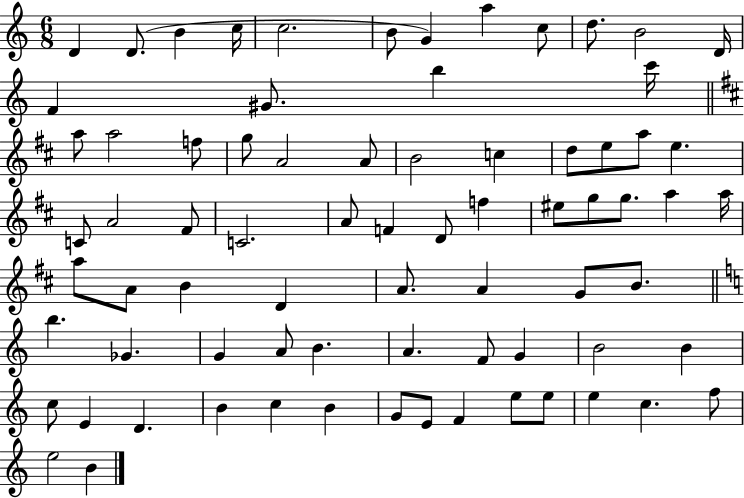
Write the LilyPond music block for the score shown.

{
  \clef treble
  \numericTimeSignature
  \time 6/8
  \key c \major
  d'4 d'8.( b'4 c''16 | c''2. | b'8 g'4) a''4 c''8 | d''8. b'2 d'16 | \break f'4 gis'8. b''4 c'''16 | \bar "||" \break \key b \minor a''8 a''2 f''8 | g''8 a'2 a'8 | b'2 c''4 | d''8 e''8 a''8 e''4. | \break c'8 a'2 fis'8 | c'2. | a'8 f'4 d'8 f''4 | eis''8 g''8 g''8. a''4 a''16 | \break a''8 a'8 b'4 d'4 | a'8. a'4 g'8 b'8. | \bar "||" \break \key c \major b''4. ges'4. | g'4 a'8 b'4. | a'4. f'8 g'4 | b'2 b'4 | \break c''8 e'4 d'4. | b'4 c''4 b'4 | g'8 e'8 f'4 e''8 e''8 | e''4 c''4. f''8 | \break e''2 b'4 | \bar "|."
}